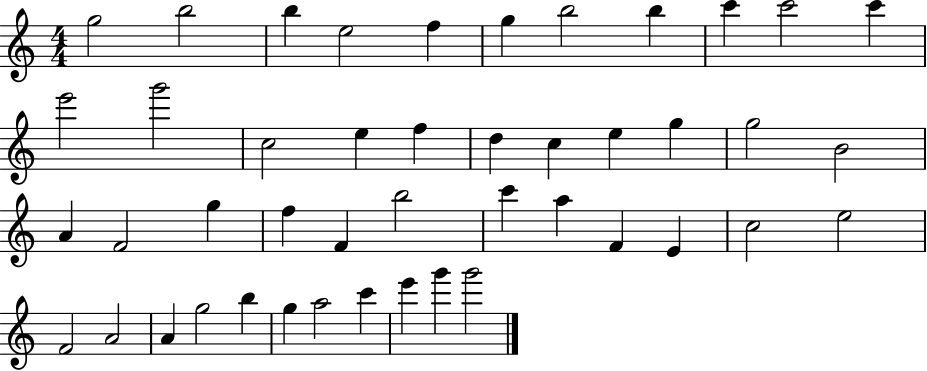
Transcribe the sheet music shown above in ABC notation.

X:1
T:
M:4/4
L:1/8
K:C
g4 b4 | b2 e4 f2 | g2 b4 b2 | c'2 c'4 c'2 |
e'4 g'4 | c4 e2 f2 | d2 c2 e2 g2 | g4 B4 |
A2 F4 g2 | f2 F2 b4 | c'2 a2 F2 E2 | c4 e4 |
F4 A4 | A2 g4 b2 | g2 a4 c'2 | e'2 g'2 g'4 |]